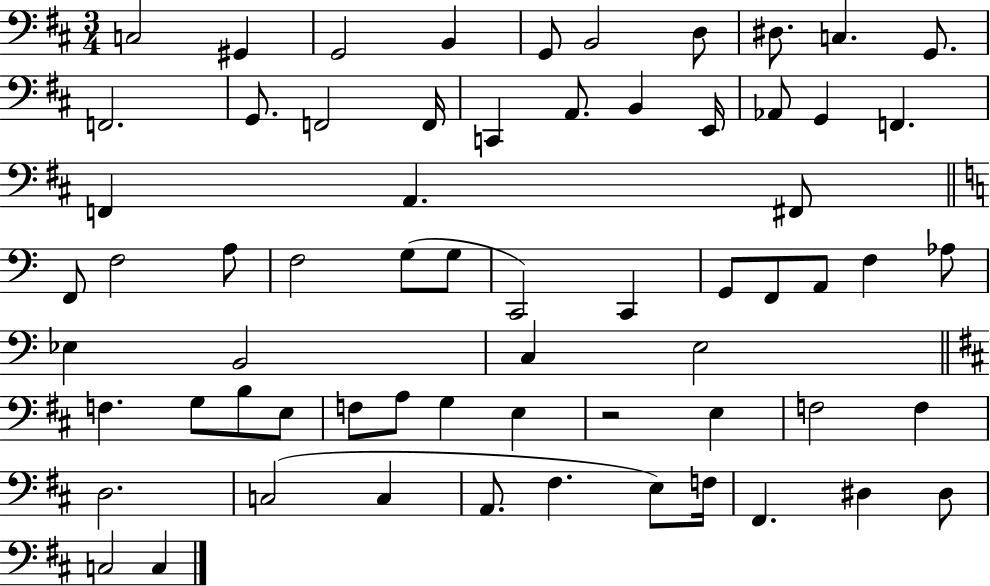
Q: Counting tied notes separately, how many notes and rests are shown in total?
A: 65